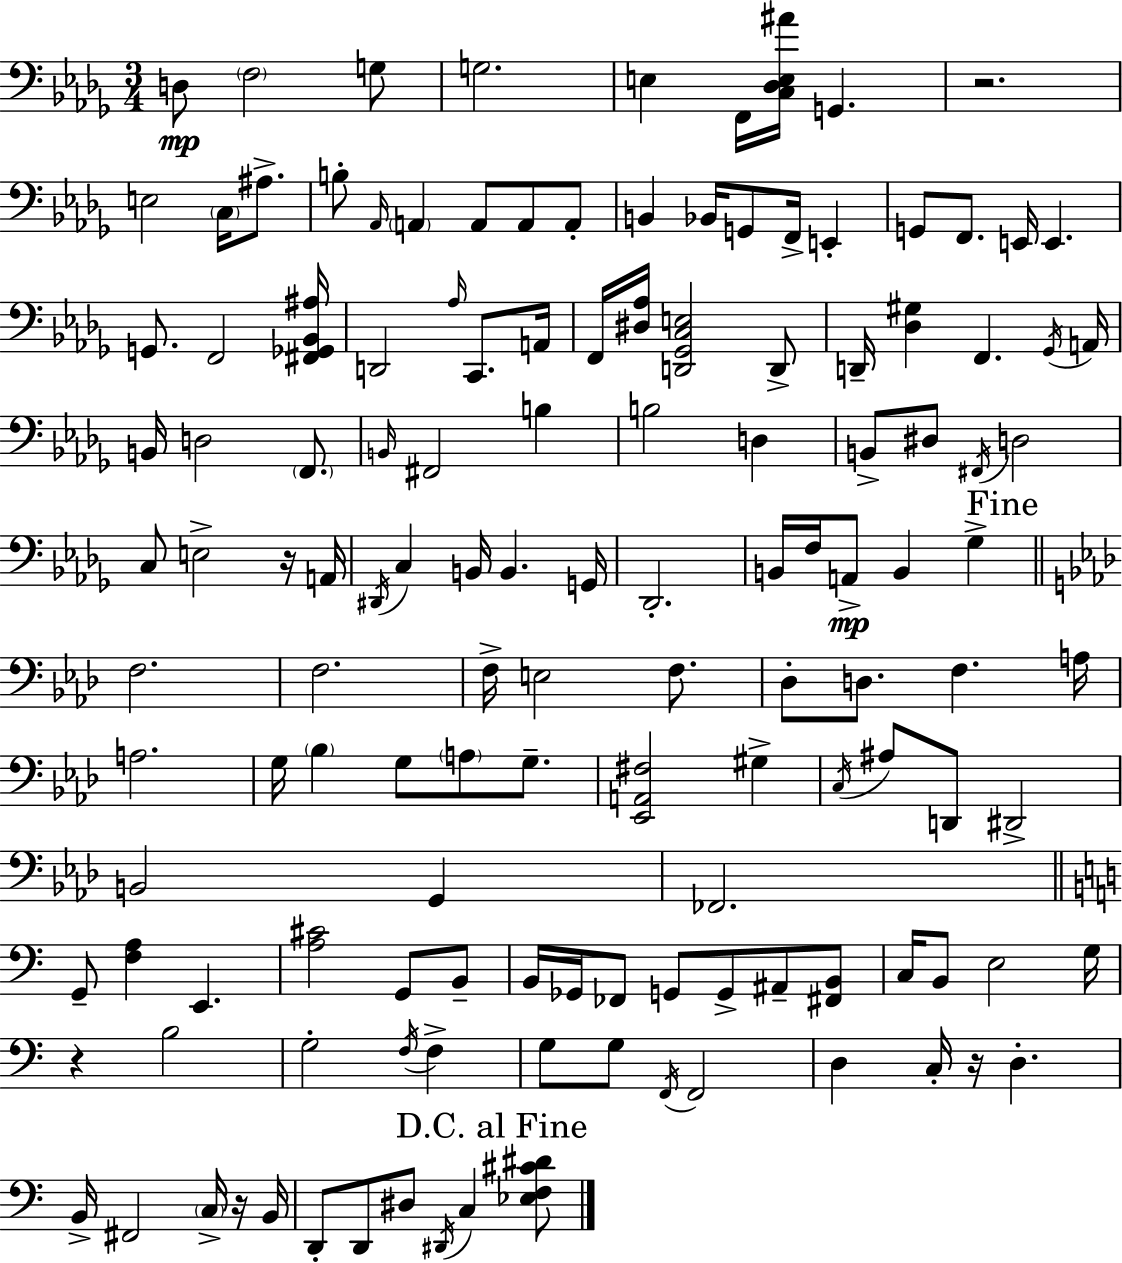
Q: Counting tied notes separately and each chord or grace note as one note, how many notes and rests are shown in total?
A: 135